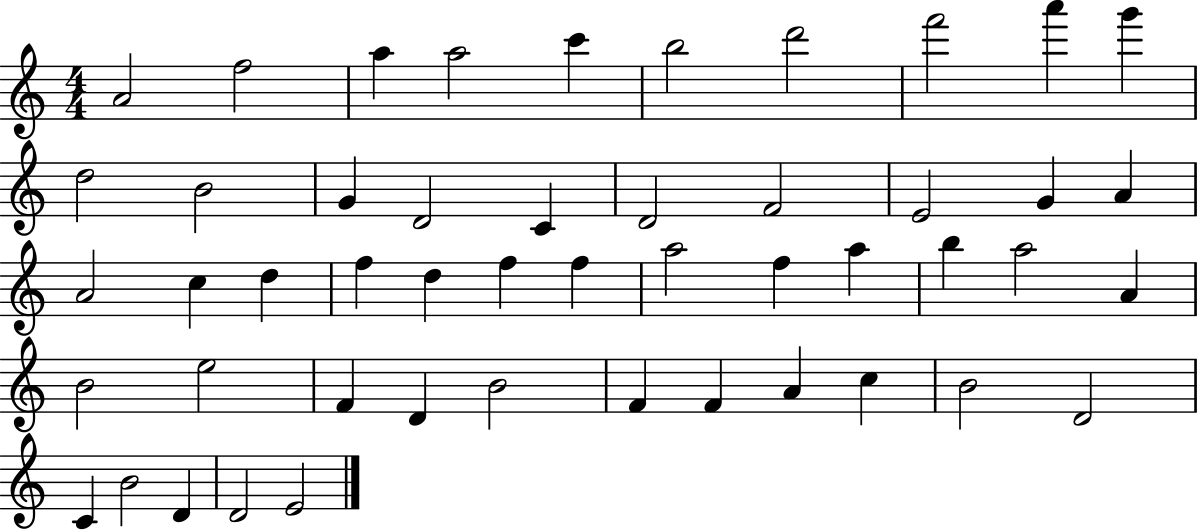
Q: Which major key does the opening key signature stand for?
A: C major